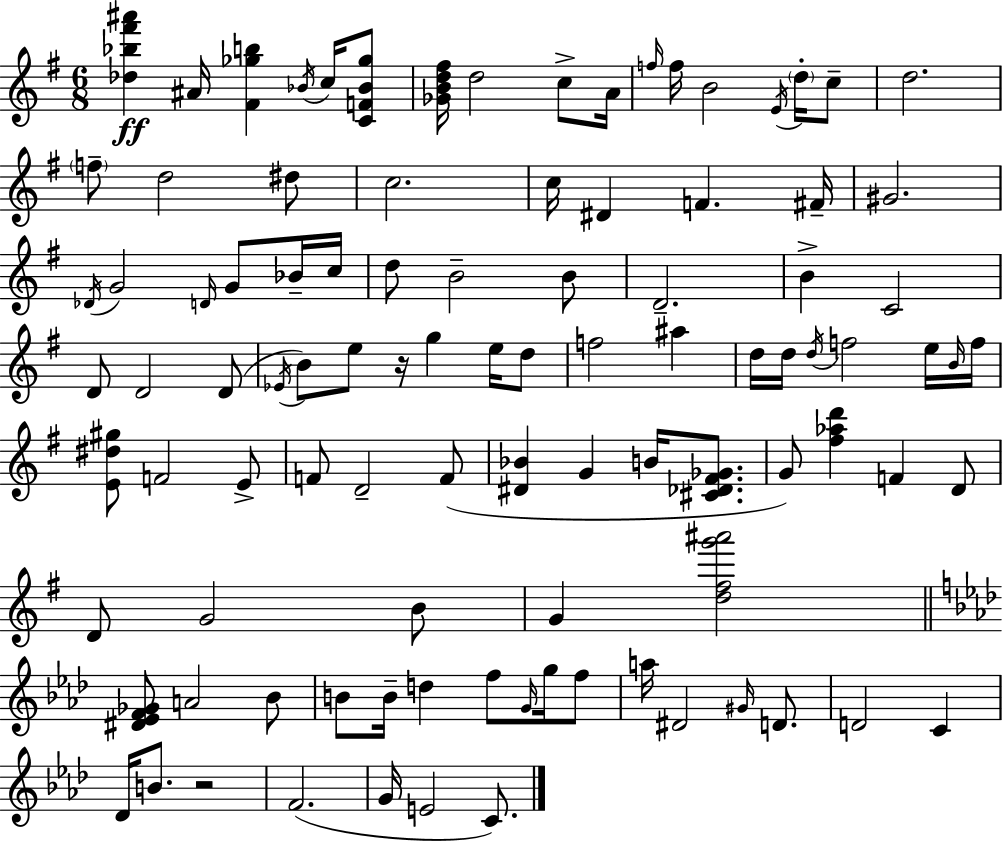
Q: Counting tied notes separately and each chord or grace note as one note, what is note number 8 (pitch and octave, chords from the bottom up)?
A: D5